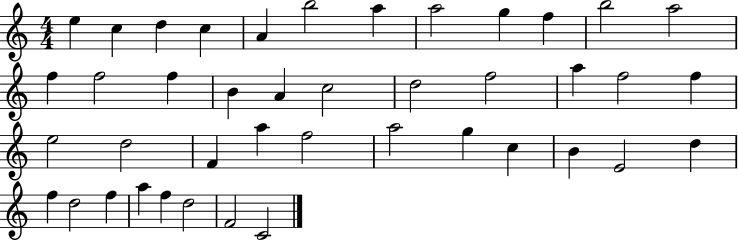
{
  \clef treble
  \numericTimeSignature
  \time 4/4
  \key c \major
  e''4 c''4 d''4 c''4 | a'4 b''2 a''4 | a''2 g''4 f''4 | b''2 a''2 | \break f''4 f''2 f''4 | b'4 a'4 c''2 | d''2 f''2 | a''4 f''2 f''4 | \break e''2 d''2 | f'4 a''4 f''2 | a''2 g''4 c''4 | b'4 e'2 d''4 | \break f''4 d''2 f''4 | a''4 f''4 d''2 | f'2 c'2 | \bar "|."
}